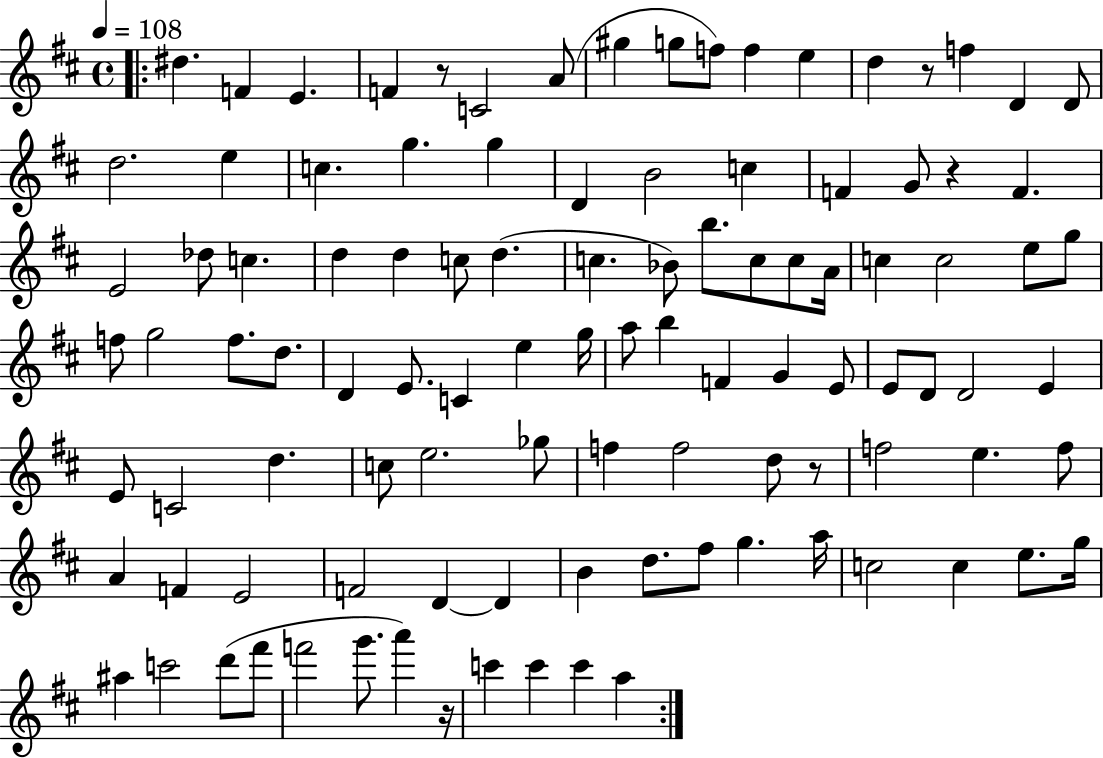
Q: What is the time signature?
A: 4/4